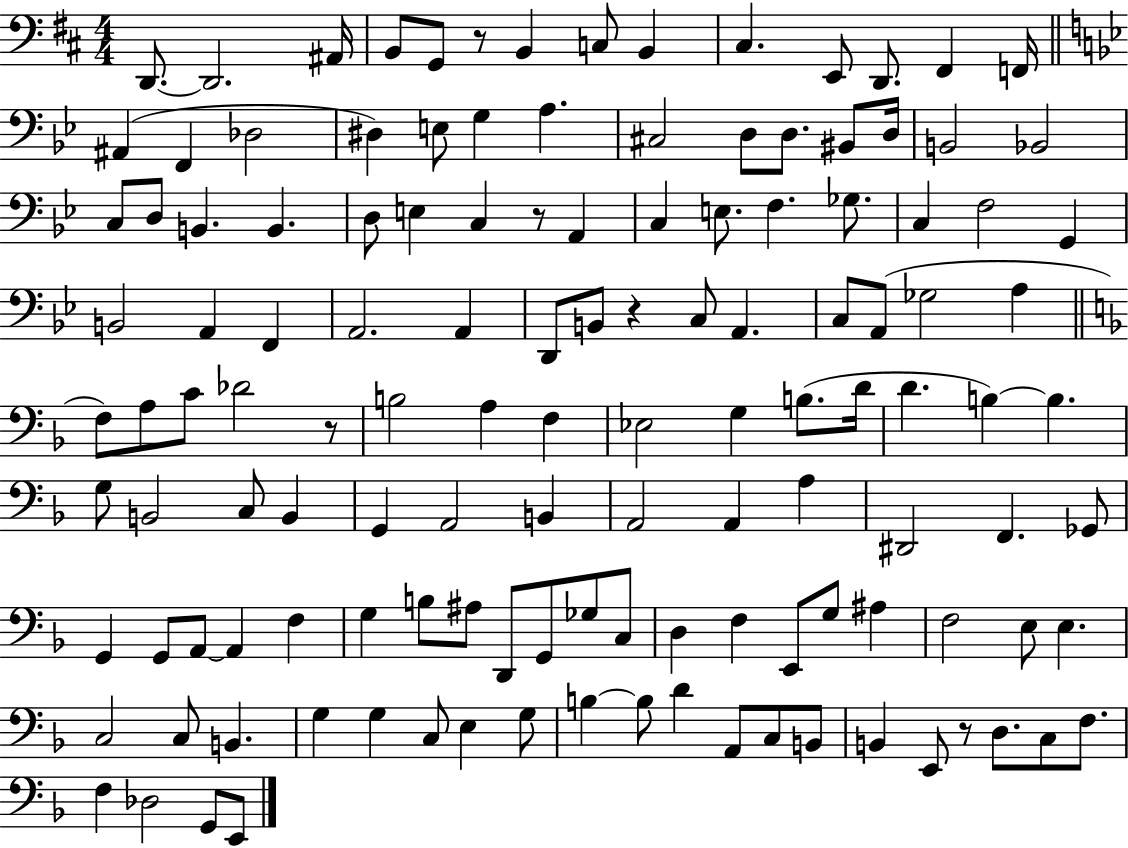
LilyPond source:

{
  \clef bass
  \numericTimeSignature
  \time 4/4
  \key d \major
  d,8.~ d,2. ais,16 | b,8 g,8 r8 b,4 c8 b,4 | cis4. e,8 d,8. fis,4 f,16 | \bar "||" \break \key g \minor ais,4( f,4 des2 | dis4) e8 g4 a4. | cis2 d8 d8. bis,8 d16 | b,2 bes,2 | \break c8 d8 b,4. b,4. | d8 e4 c4 r8 a,4 | c4 e8. f4. ges8. | c4 f2 g,4 | \break b,2 a,4 f,4 | a,2. a,4 | d,8 b,8 r4 c8 a,4. | c8 a,8( ges2 a4 | \break \bar "||" \break \key f \major f8) a8 c'8 des'2 r8 | b2 a4 f4 | ees2 g4 b8.( d'16 | d'4. b4~) b4. | \break g8 b,2 c8 b,4 | g,4 a,2 b,4 | a,2 a,4 a4 | dis,2 f,4. ges,8 | \break g,4 g,8 a,8~ a,4 f4 | g4 b8 ais8 d,8 g,8 ges8 c8 | d4 f4 e,8 g8 ais4 | f2 e8 e4. | \break c2 c8 b,4. | g4 g4 c8 e4 g8 | b4~ b8 d'4 a,8 c8 b,8 | b,4 e,8 r8 d8. c8 f8. | \break f4 des2 g,8 e,8 | \bar "|."
}